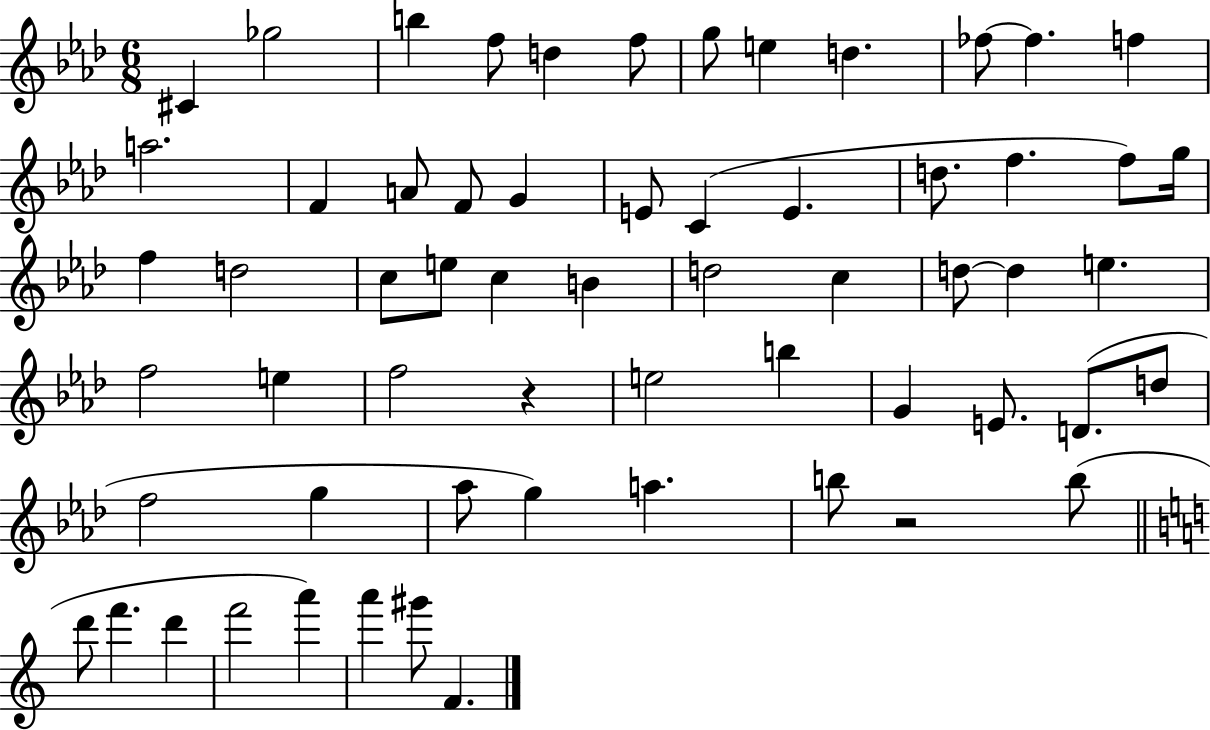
C#4/q Gb5/h B5/q F5/e D5/q F5/e G5/e E5/q D5/q. Fb5/e Fb5/q. F5/q A5/h. F4/q A4/e F4/e G4/q E4/e C4/q E4/q. D5/e. F5/q. F5/e G5/s F5/q D5/h C5/e E5/e C5/q B4/q D5/h C5/q D5/e D5/q E5/q. F5/h E5/q F5/h R/q E5/h B5/q G4/q E4/e. D4/e. D5/e F5/h G5/q Ab5/e G5/q A5/q. B5/e R/h B5/e D6/e F6/q. D6/q F6/h A6/q A6/q G#6/e F4/q.